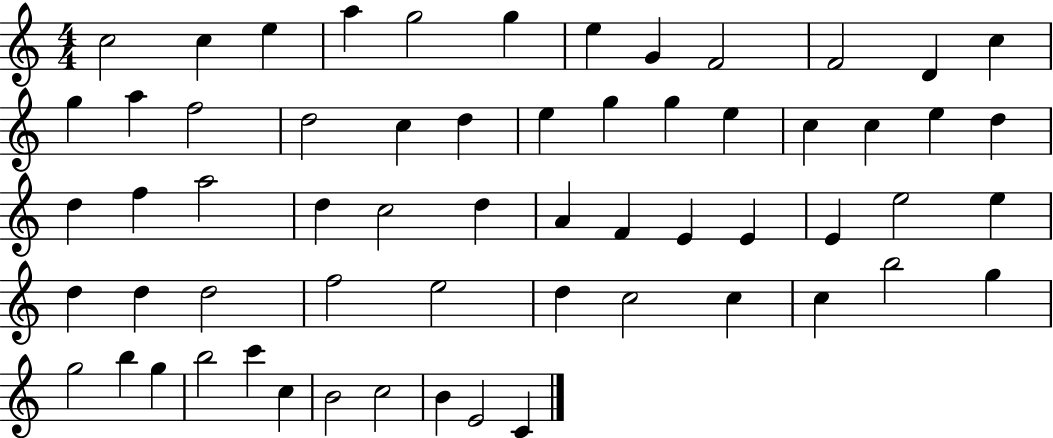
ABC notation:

X:1
T:
M:4/4
L:1/8
K:C
c4 c2 e2 | a2 g4 g2 | e2 G2 F4 | F4 D2 c2 |
g2 a2 f4 | d4 c2 d2 | e2 g2 g2 e2 | c2 c2 e2 d2 |
d2 f2 a4 | d2 c4 d2 | A2 F2 E2 E2 | E2 e4 e2 |
d2 d2 d4 | f4 e4 | d2 c4 c2 | c2 b4 g2 |
g4 b2 g2 | b4 c'2 c2 | B4 c4 | B2 E4 C2 |]